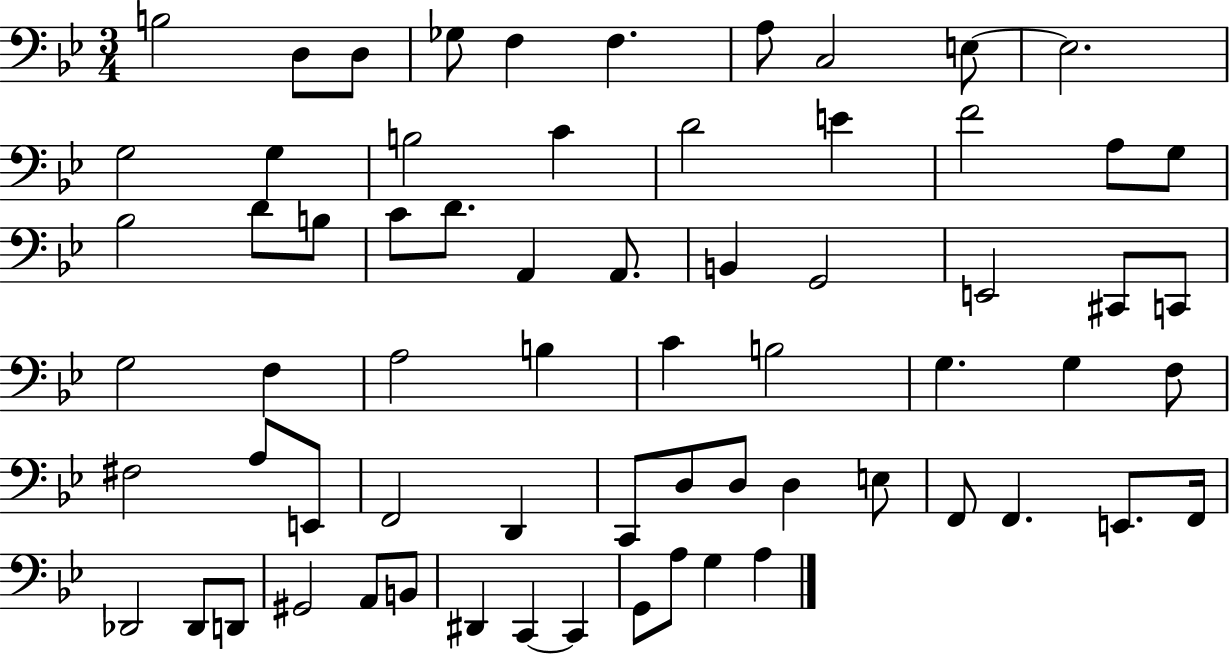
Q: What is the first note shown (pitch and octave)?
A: B3